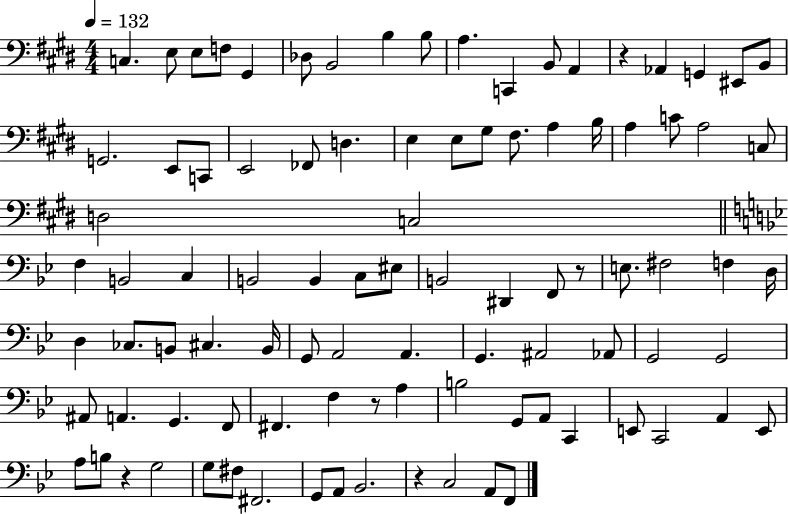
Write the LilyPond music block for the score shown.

{
  \clef bass
  \numericTimeSignature
  \time 4/4
  \key e \major
  \tempo 4 = 132
  c4. e8 e8 f8 gis,4 | des8 b,2 b4 b8 | a4. c,4 b,8 a,4 | r4 aes,4 g,4 eis,8 b,8 | \break g,2. e,8 c,8 | e,2 fes,8 d4. | e4 e8 gis8 fis8. a4 b16 | a4 c'8 a2 c8 | \break d2 c2 | \bar "||" \break \key bes \major f4 b,2 c4 | b,2 b,4 c8 eis8 | b,2 dis,4 f,8 r8 | e8. fis2 f4 d16 | \break d4 ces8. b,8 cis4. b,16 | g,8 a,2 a,4. | g,4. ais,2 aes,8 | g,2 g,2 | \break ais,8 a,4. g,4. f,8 | fis,4. f4 r8 a4 | b2 g,8 a,8 c,4 | e,8 c,2 a,4 e,8 | \break a8 b8 r4 g2 | g8 fis8 fis,2. | g,8 a,8 bes,2. | r4 c2 a,8 f,8 | \break \bar "|."
}